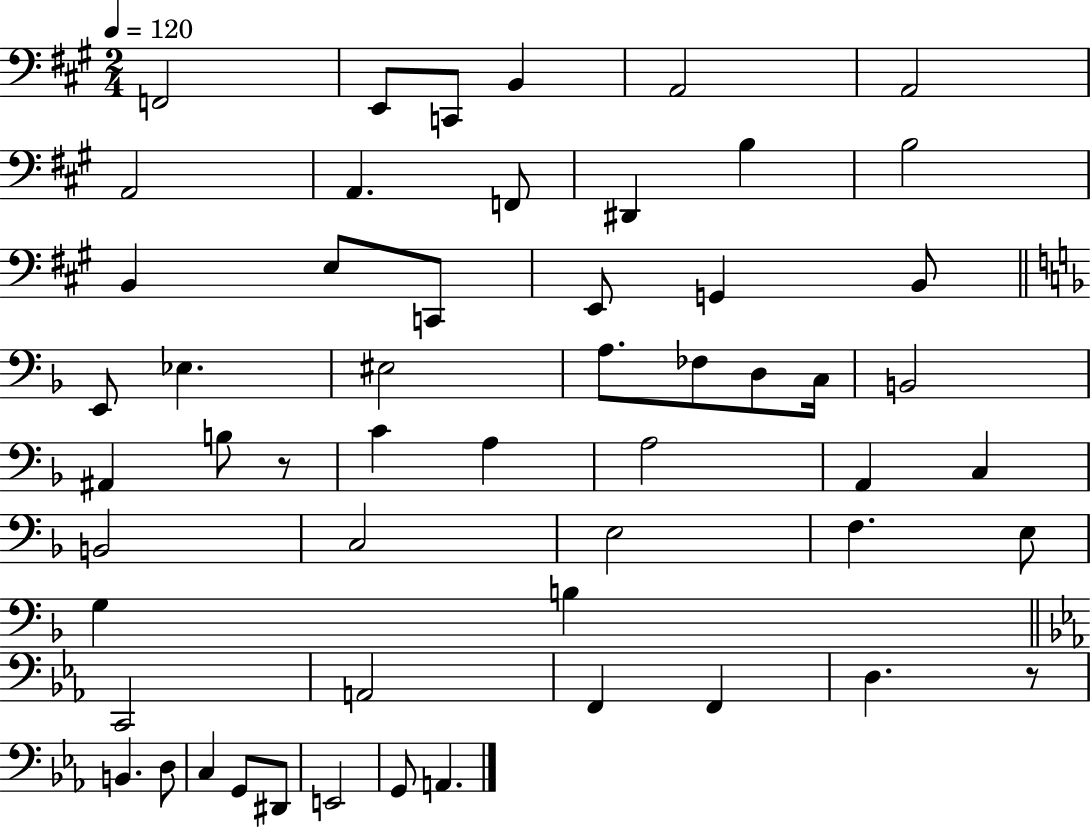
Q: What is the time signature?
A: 2/4